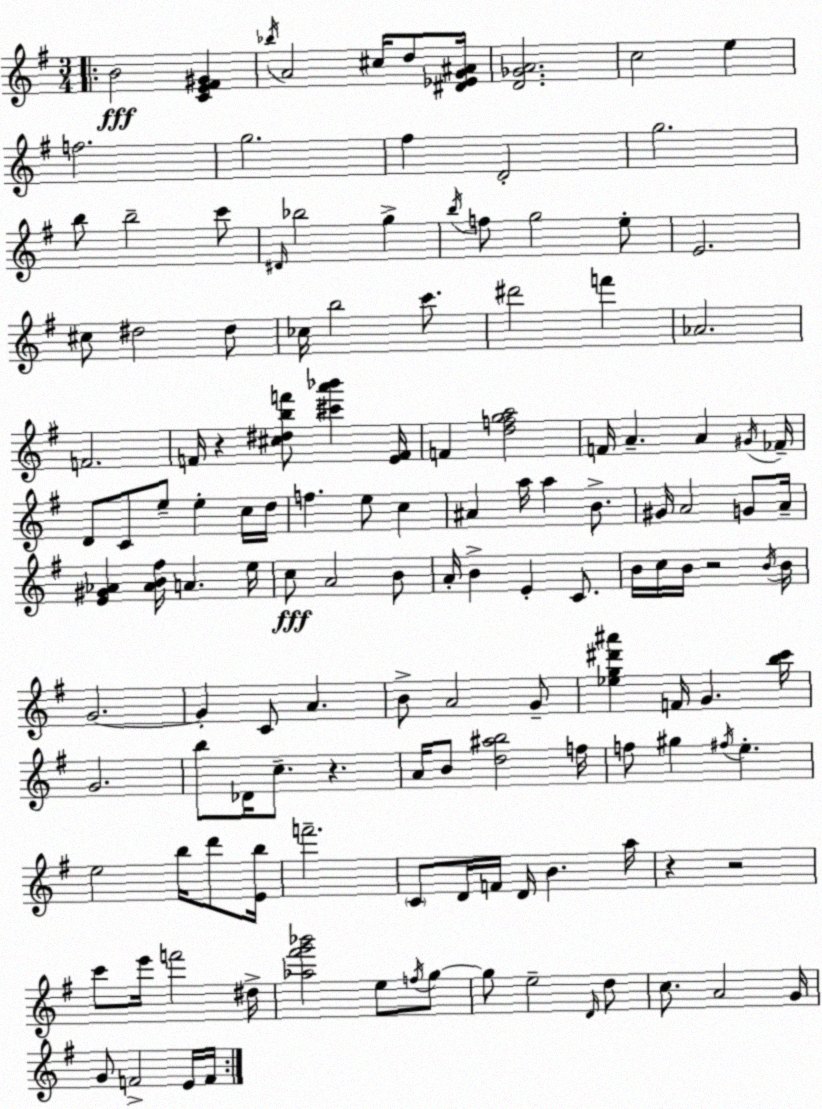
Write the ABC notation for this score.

X:1
T:
M:3/4
L:1/8
K:Em
|: !fff!B4 [CEF^G]2 | {/_b/2} A4 ^c/2 d [^D_EG^A]/2 | [D_GA]6 | c4 e2 |
=f6 | g6 | f2 .D4 | g6 |
b !tenuto!b4 c' | {^D/2} _b4 !accent!g2 | {/b/2} =f g4 .e | E6 |
^c ^d4 ^d | _c/2 b4 =c'3/2 | ^d'4 =f'2 | _A6 |
=F6 | =F/2 z2 [^c^db=f'] [^c'a'_b']2 [E=F]/2 | =F2 [d=fga]4 | =F/2 !tenuto!A3 A2 {/^G/2} !tenuto!_F/2 |
D C !tenuto!e .e2 c/2 d/2 | =f3 e c2 | ^A2 =a/2 =a2 !accent!B3/2 | ^G/2 A4 =G !tenuto!A/2 |
[E^G_A]2 [_ABf]/2 =A3 e/2 | !fff!c A4 B | .A/2 !accent!B2 .E2 C3/2 | B/2 c/2 B/2 z4 {/B/2} B/2 |
G6- | .G2 C A3 | !accent!B A4 !tenuto!G | [_eg^d'^a']2 =F/2 G3 [bc']/2 |
G6 | b _D/2 !tenuto!c3/2 z3 | A/2 B [d^ab]4 =f/2 | =f ^g2 {/^f/2} .e3 |
e4 b/2 d' [Eb]/2 | !tenuto!=f'6 | C D/2 =F/2 D/2 B3 a/2 | z2 z4 |
c' e'/2 =f'4 !accent!^d/2 | [_af'g'_b']4 e {/=f/2} g- | g !tenuto!e4 {D/2} d | c3/2 A4 G/2 |
G !accent!=F4 E/2 =F/2 :|